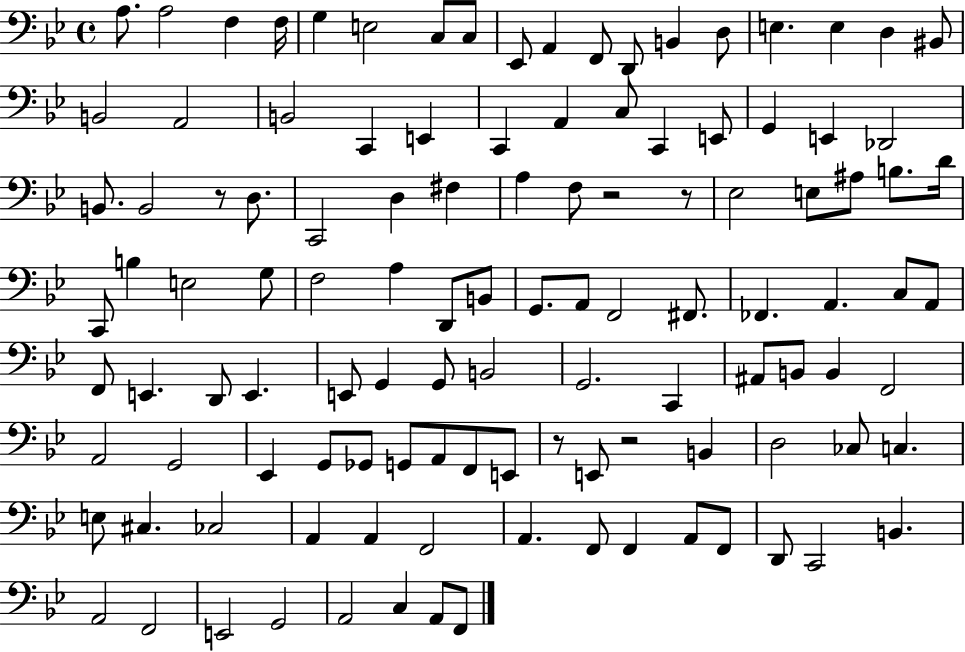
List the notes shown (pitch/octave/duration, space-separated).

A3/e. A3/h F3/q F3/s G3/q E3/h C3/e C3/e Eb2/e A2/q F2/e D2/e B2/q D3/e E3/q. E3/q D3/q B#2/e B2/h A2/h B2/h C2/q E2/q C2/q A2/q C3/e C2/q E2/e G2/q E2/q Db2/h B2/e. B2/h R/e D3/e. C2/h D3/q F#3/q A3/q F3/e R/h R/e Eb3/h E3/e A#3/e B3/e. D4/s C2/e B3/q E3/h G3/e F3/h A3/q D2/e B2/e G2/e. A2/e F2/h F#2/e. Fb2/q. A2/q. C3/e A2/e F2/e E2/q. D2/e E2/q. E2/e G2/q G2/e B2/h G2/h. C2/q A#2/e B2/e B2/q F2/h A2/h G2/h Eb2/q G2/e Gb2/e G2/e A2/e F2/e E2/e R/e E2/e R/h B2/q D3/h Cb3/e C3/q. E3/e C#3/q. Cb3/h A2/q A2/q F2/h A2/q. F2/e F2/q A2/e F2/e D2/e C2/h B2/q. A2/h F2/h E2/h G2/h A2/h C3/q A2/e F2/e